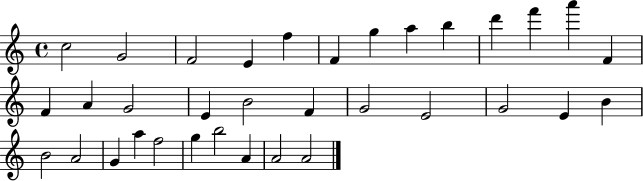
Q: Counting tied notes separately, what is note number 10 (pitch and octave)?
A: D6